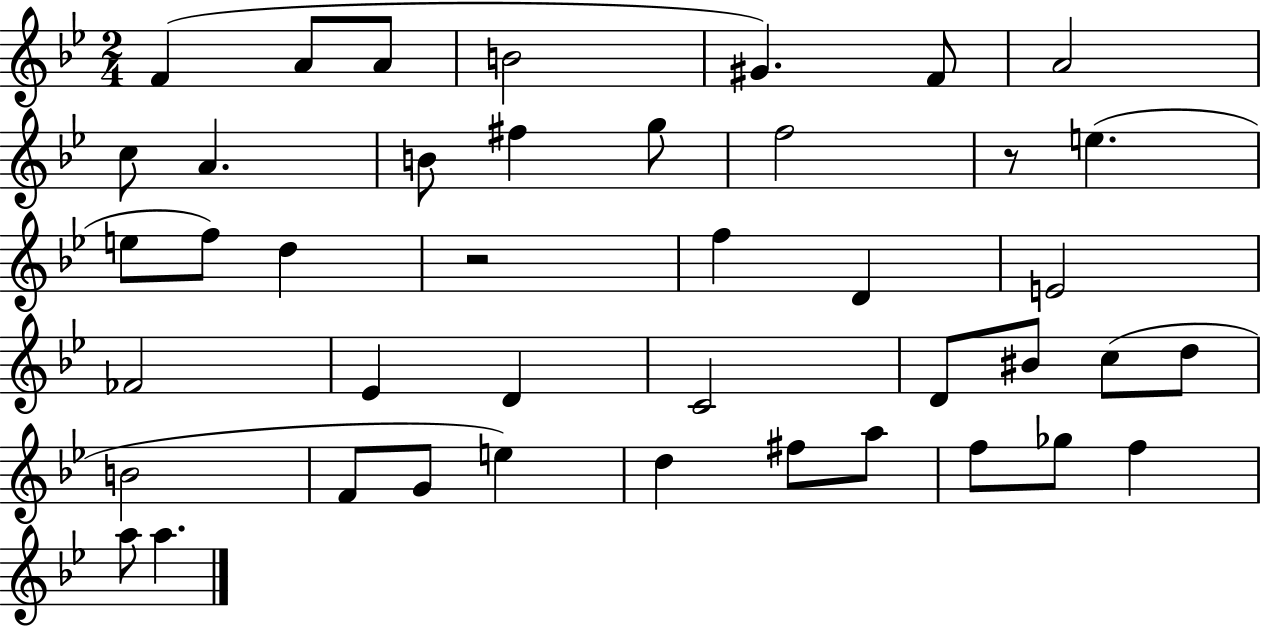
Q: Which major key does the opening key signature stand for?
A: Bb major